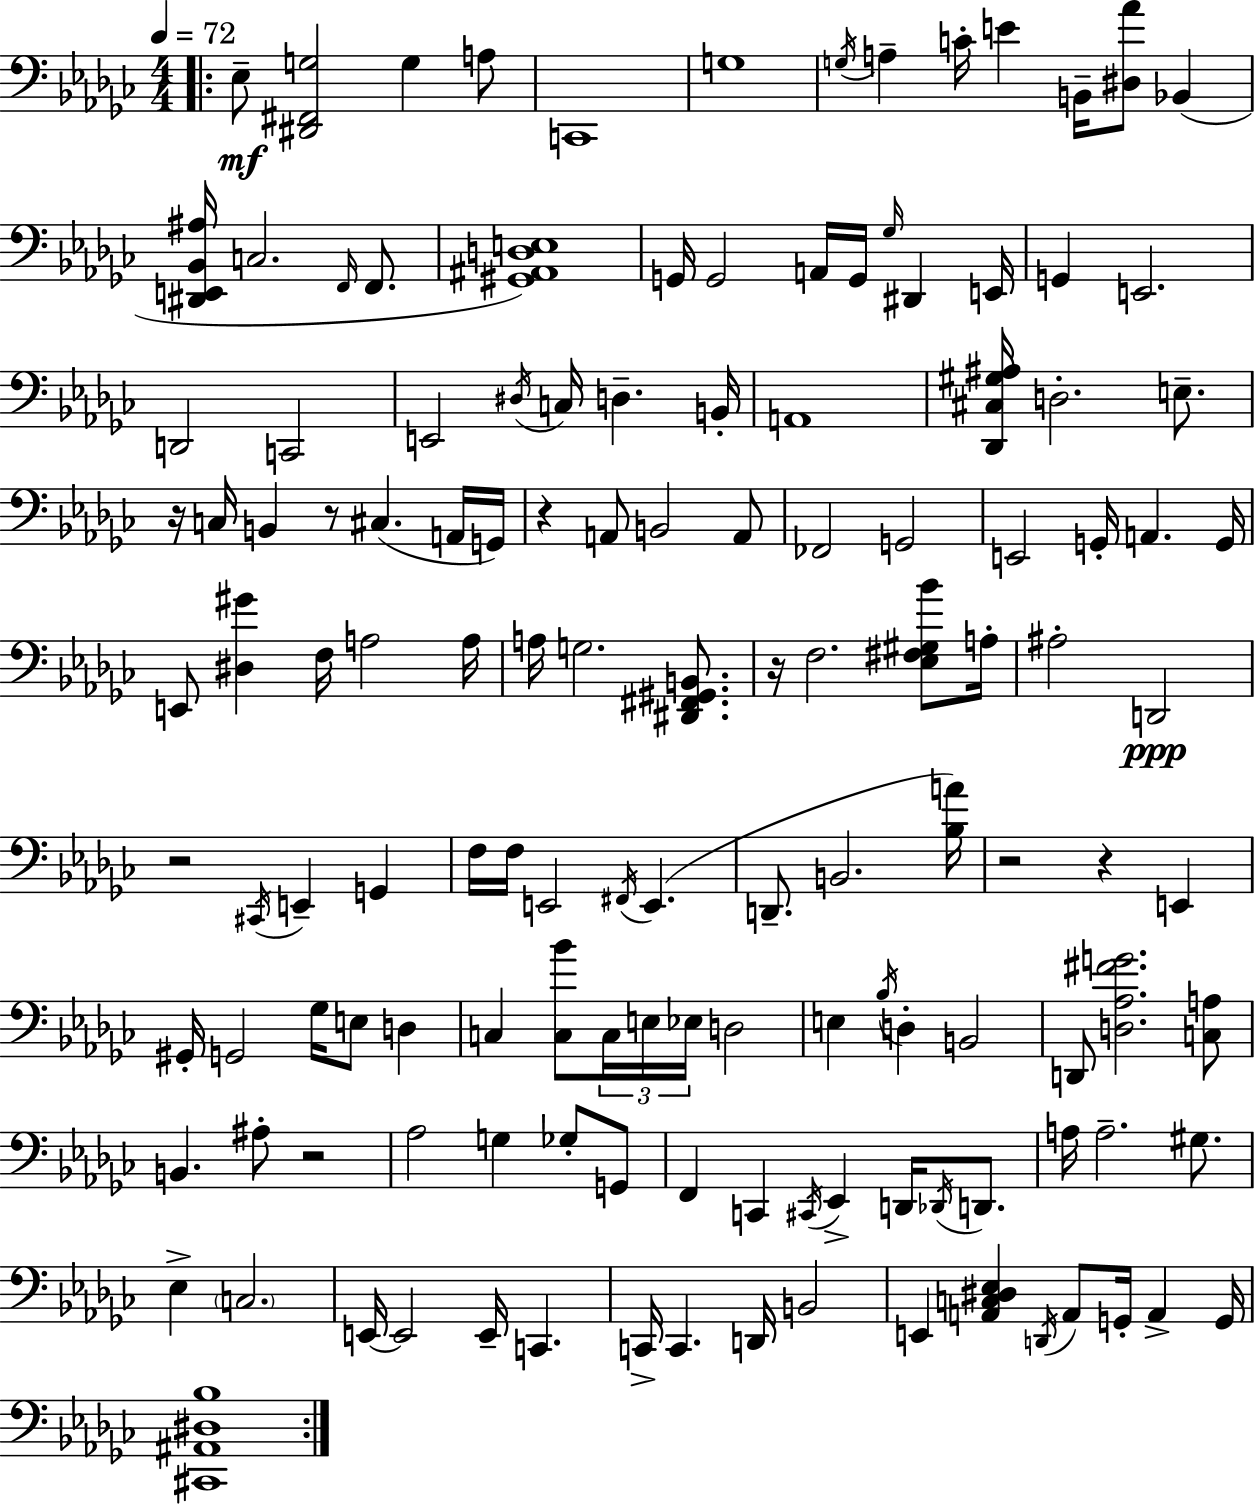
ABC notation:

X:1
T:
M:4/4
L:1/8
Q:1/4=72
K:Ebm clef=bass
|: !mf!!tenuto!E, [^D,,^F,,=G,]4 =G,2 =A, | =C,,8 | =G,8 | {/=G,/2} !tenuto!=A,2 .=C/2 =E2 !tenuto!=B,,/2 [^D,_A] (_B,,2 |
[^D,,=E,,B,,^A,]/2 =C,6 {F,,/2} F,,3/2 | [^G,,^A,,=D,=E,]8) | =G,,/2 =G,,4 =A,,/2 =G,,/2 {_G,/2} ^D,,2 =E,,/2 | =G,,2 =E,,6 |
=D,,4 =C,,4 | =E,,4 {/^D,/2} =C,/2 !tenuto!=D,3 .=B,,/2 | =A,,8 | [D,,^C,^G,^A,]/2 .=D,6 !tenuto!=E,3/2 |
z/2 =C,/2 =B,,2 z (^C,3 =A,,/2 =G,,/2) | z2 =A,, =B,,4 =A,, | _F,,4 =G,,4 | =E,,4 .=G,,/2 =A,,3 =G,,/2 |
=E,, [^D,^G]2 F,/2 =A,4 =A,/2 | =A,/2 =G,6 [^D,,^F,,^G,,=B,,]3/2 | z/2 F,6 [E,^F,^G,B] .=A,/2 | .^A,4 !ppp!=D,,4 |
z4 {/^C,,/2} !tenuto!=E,,2 =G,,2 | F,/2 F,/2 =E,,4 {/^F,,/2} (=E,,3 | !tenuto!=D,,3/2 =B,,6 [_B,=A]/2) | z4 z2 =E,,2 |
.^G,,/2 =G,,4 _G,/2 =E, =D,2 | =C,2 [=C,B] (3=C,/2 =E,/2 _E,/2 =D,4 | =E,2 {/B,/2} .=D,2 =B,,4 | =D,, [=D,A,^F=G]6 [=C,=A,] |
=B,,3 .^A, z4 | A,4 =G,2 ._G, =G,, | F,,2 =C,,2 {/^C,,/2} !accent!E,,2 =D,,/2 {/_D,,/2} =D,,3/2 | =A,/2 !tenuto!=A,6 ^G,3/2 |
!accent!E,2 =C,6 | =E,,/2- =E,,4 !tenuto!=E,,/2 =C,,3 | !accent!=C,,/2 =C,,3 =D,,/2 =B,,4 | =E,,2 [=A,,=C,^D,_E,]2 {/=D,,/2} =A,, .=G,,/2 !accent!=A,,2 =G,,/2 |
[^C,,^A,,^D,B,]8 :|